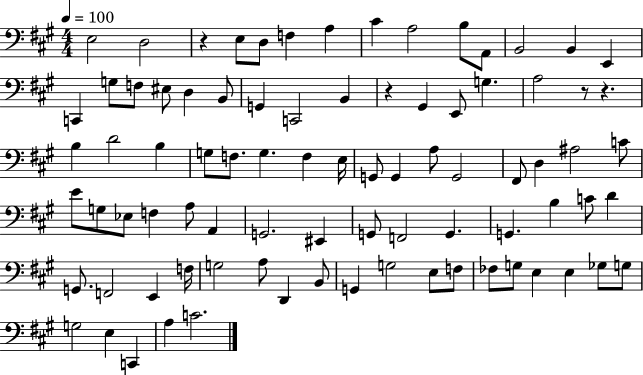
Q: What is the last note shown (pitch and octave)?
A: C4